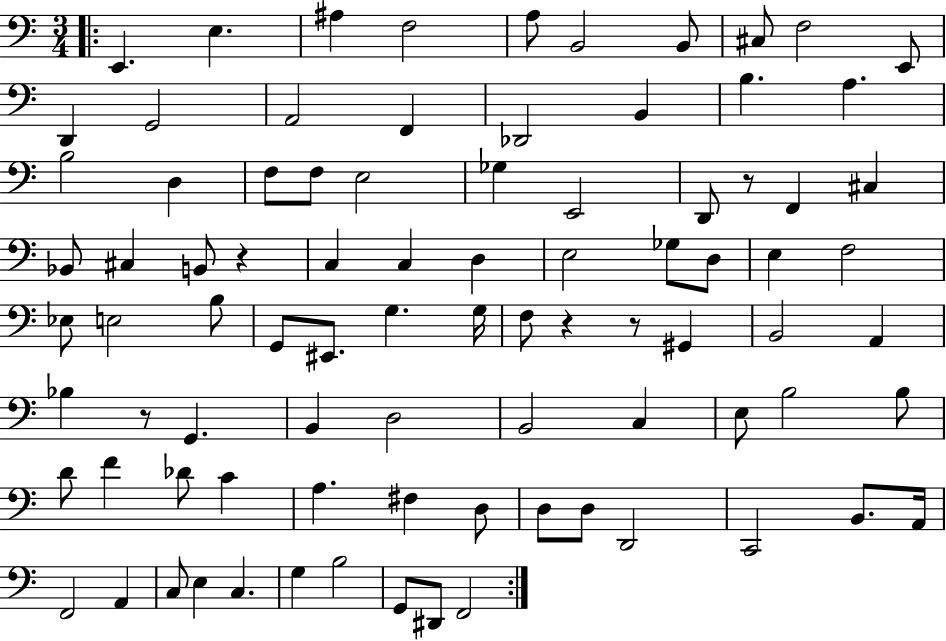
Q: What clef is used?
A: bass